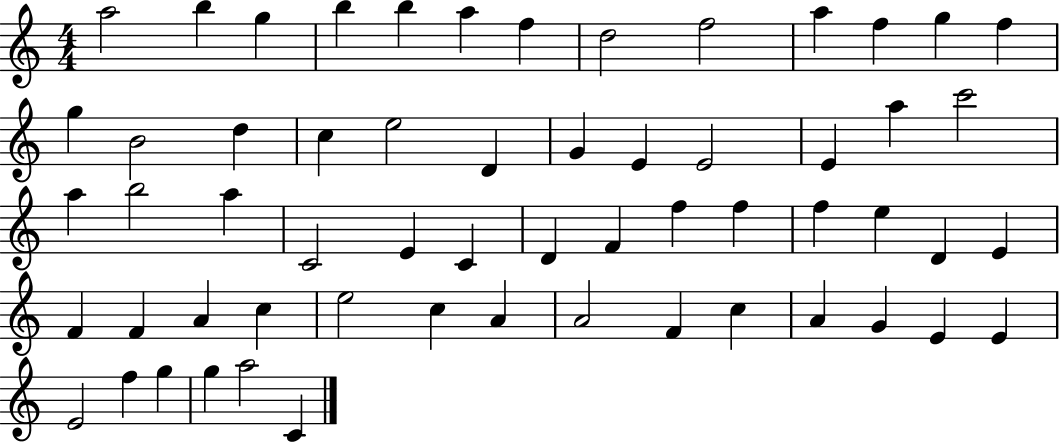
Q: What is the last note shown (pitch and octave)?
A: C4